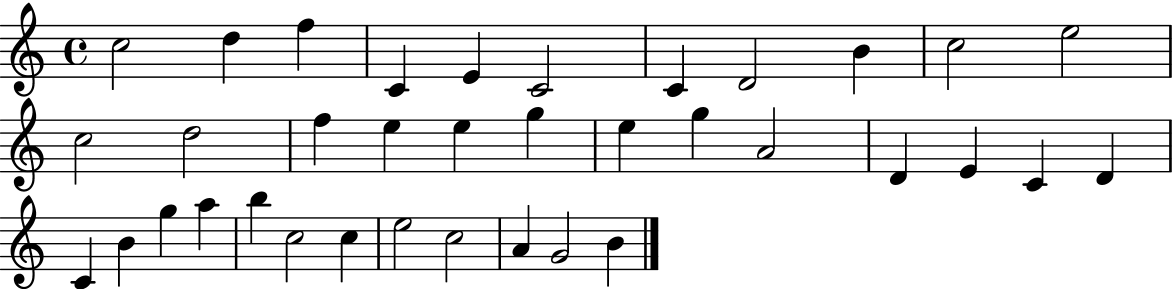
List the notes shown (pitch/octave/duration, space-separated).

C5/h D5/q F5/q C4/q E4/q C4/h C4/q D4/h B4/q C5/h E5/h C5/h D5/h F5/q E5/q E5/q G5/q E5/q G5/q A4/h D4/q E4/q C4/q D4/q C4/q B4/q G5/q A5/q B5/q C5/h C5/q E5/h C5/h A4/q G4/h B4/q